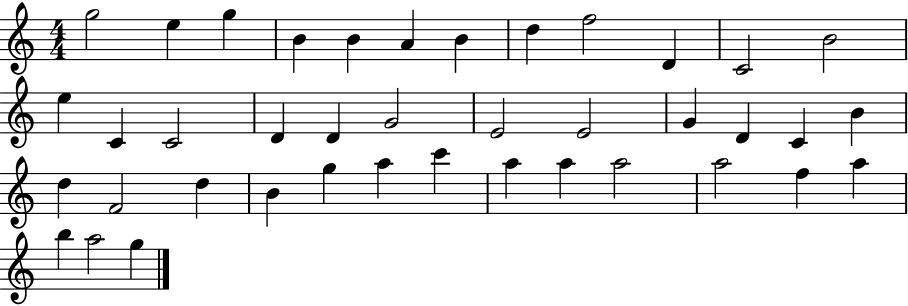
G5/h E5/q G5/q B4/q B4/q A4/q B4/q D5/q F5/h D4/q C4/h B4/h E5/q C4/q C4/h D4/q D4/q G4/h E4/h E4/h G4/q D4/q C4/q B4/q D5/q F4/h D5/q B4/q G5/q A5/q C6/q A5/q A5/q A5/h A5/h F5/q A5/q B5/q A5/h G5/q